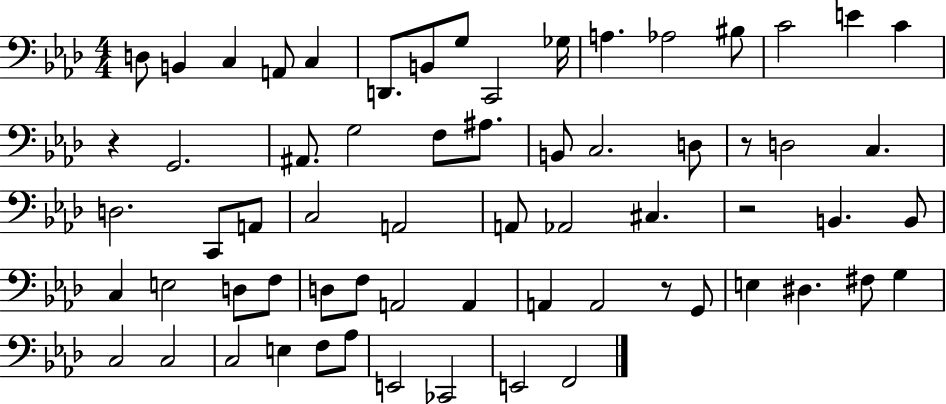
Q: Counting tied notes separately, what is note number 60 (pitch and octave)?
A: E2